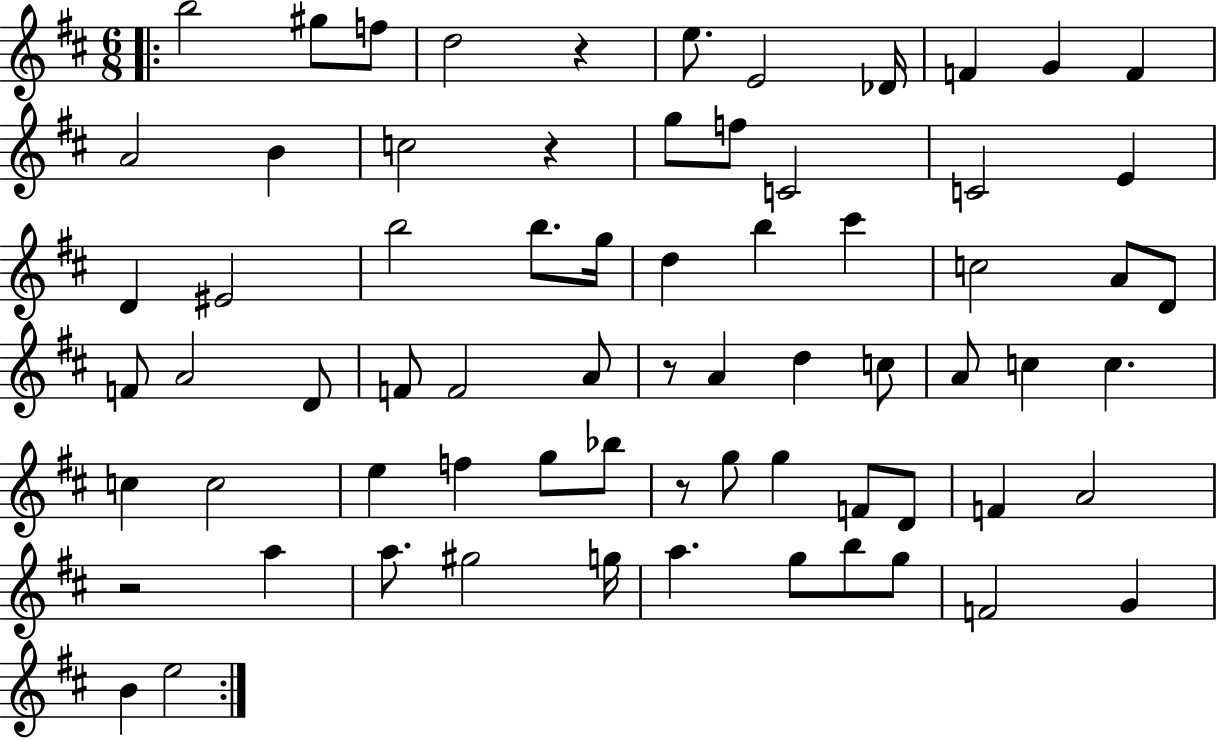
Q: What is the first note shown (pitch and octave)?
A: B5